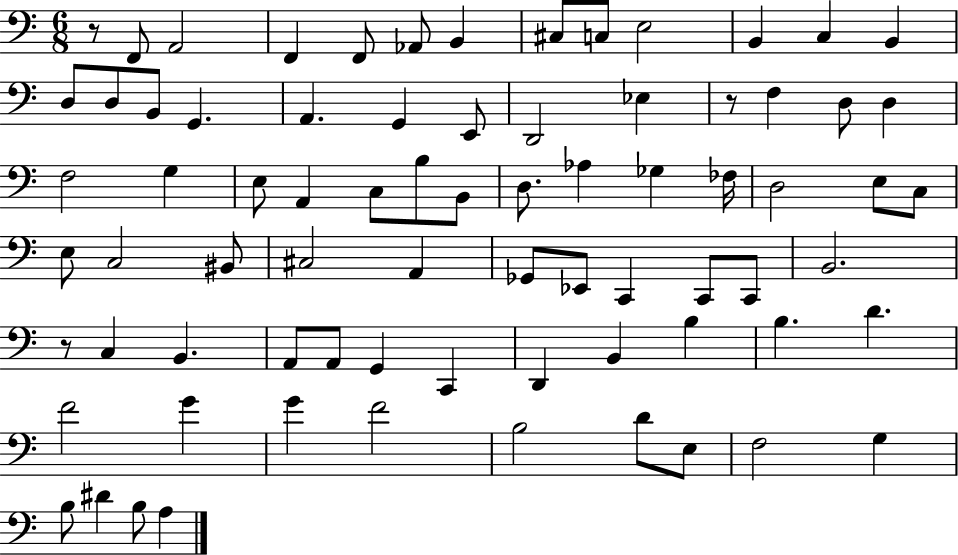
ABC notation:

X:1
T:
M:6/8
L:1/8
K:C clef=bass
z F,, A,,4 | F,,2 F,, _A,, B,,2 | ^C, =C, E,4 | B,,2 C,2 B,,2 |
D, D, B,, G,,3 | A,,3 G,,2 E,, | D,,4 _E,2 | z F,2 D, D,2 |
F,4 G,2 | E, A,,2 C, B, B,, | D,3/2 _A,2 _G,2 _F,/2 | D,4 E, C, |
E, C,4 ^B,, | ^C,4 A,,2 | _G,, _E,, C,,2 C,, C,, | B,,6 |
z C,2 B,,3 | A,, A,, G,,2 C,,2 | D,,2 B,,2 B,2 | B,3 D3 |
F4 G2 | G2 F4 | B,4 D E, | F,4 G,2 |
B, ^D2 B, A,2 |]